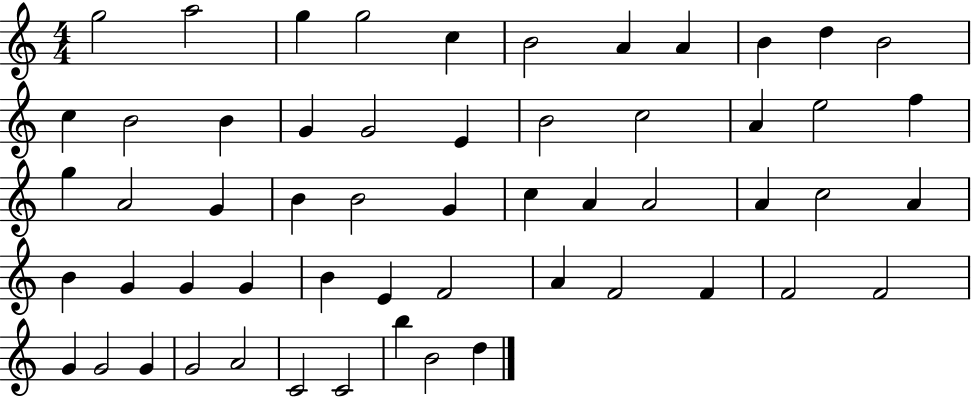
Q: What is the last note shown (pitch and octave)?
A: D5